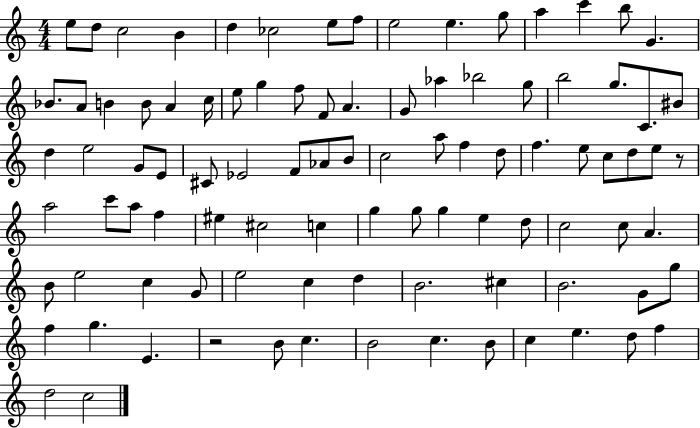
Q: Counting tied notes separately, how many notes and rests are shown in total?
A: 95